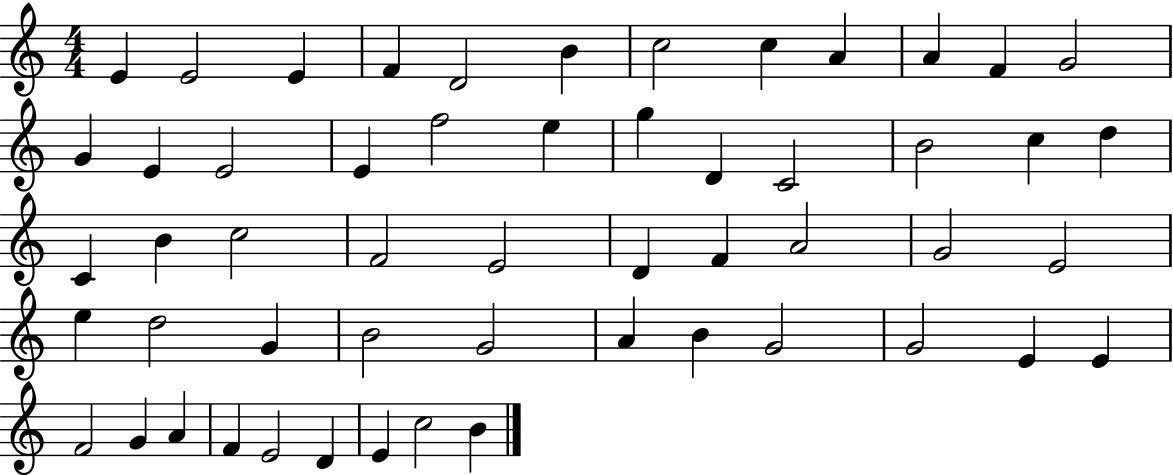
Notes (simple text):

E4/q E4/h E4/q F4/q D4/h B4/q C5/h C5/q A4/q A4/q F4/q G4/h G4/q E4/q E4/h E4/q F5/h E5/q G5/q D4/q C4/h B4/h C5/q D5/q C4/q B4/q C5/h F4/h E4/h D4/q F4/q A4/h G4/h E4/h E5/q D5/h G4/q B4/h G4/h A4/q B4/q G4/h G4/h E4/q E4/q F4/h G4/q A4/q F4/q E4/h D4/q E4/q C5/h B4/q